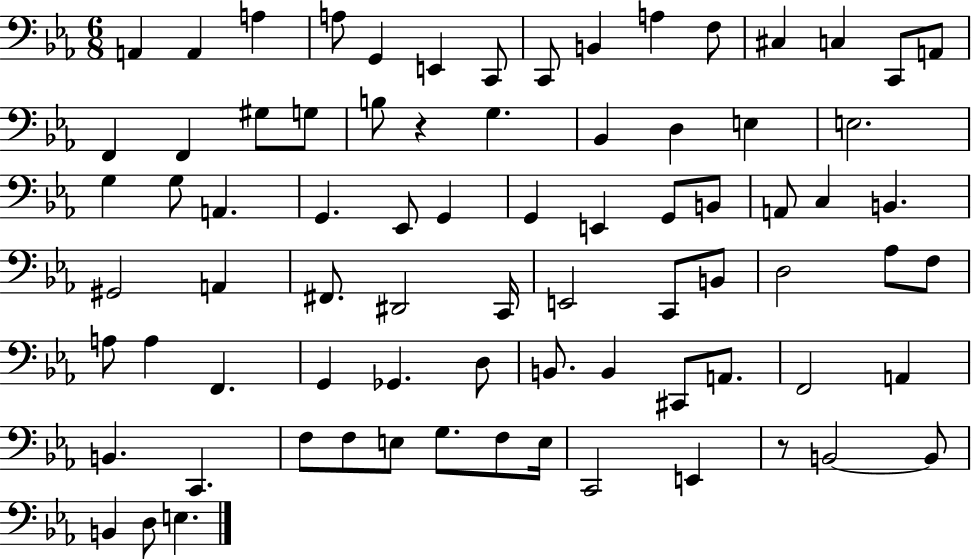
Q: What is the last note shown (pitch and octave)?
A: E3